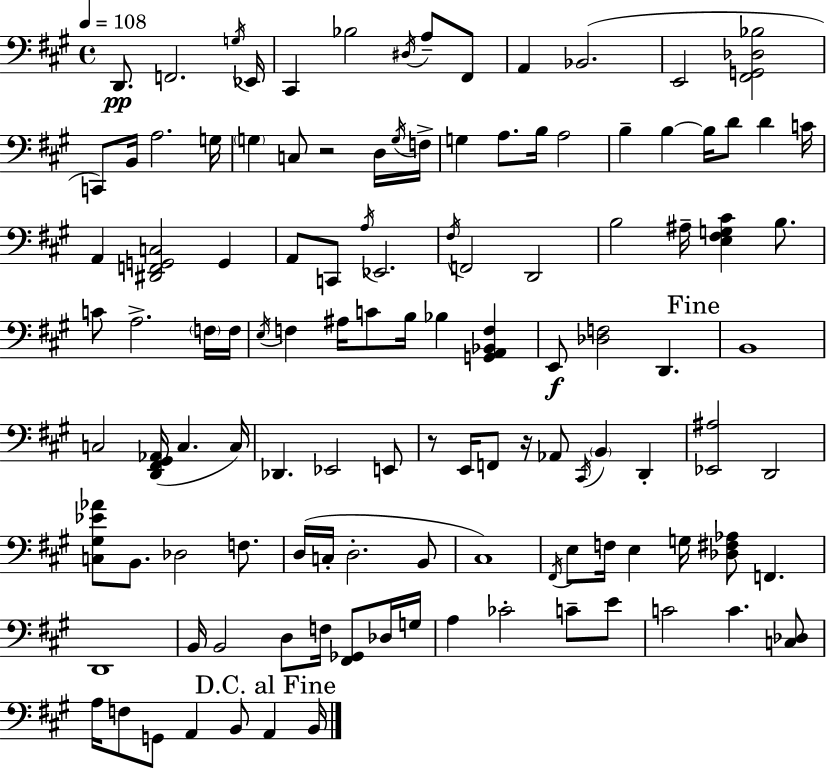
X:1
T:
M:C
L:1/8
Q:1/4=108
K:A clef=bass
!pp!D,,3/2 =F,,6 {/=G,/2} _E,,/2 | C,,2 _B,4 {/^D,/2} !tenuto!A, F,, | A,,2 (_B,,6 | E,,4 [F,,=G,,_D,_B,]4 |
=C,,) B,,/2 A,6 =G,/2 | =G,2 =C, z4 D,/2 {/=G,/2} !accent!=F,/2 | =G,2 A,3/2 B,/2 A,4 | !tenuto!B,2 B,2- B,/2 D D2 =C/2 |
A,,2 [^D,,=F,,=G,,=C,]4 =G,,2 | A,, =C,, {/A,/2} _E,,6 | {/F,/2} =F,,4 D,,4 | B,4 !tenuto!^A,/2 [E,F,=G,C]2 B,3/2 |
=C !accent!A,6 =F,/2 =F,/2 | {/E,/2} =F,2 ^A,/2 =C B,/2 _B,2 [=G,,=A,,_B,,=F,]2 | !f!E,, [_D,=F,]4 =D,,3 "^Fine"| B,,8 |
=C,4 ([D,,F,,G,,_A,,]/2 =C,3 =C,/2) | _D,,3 _E,,4 =E,, | z E,,/2 =F,, z/2 _A,, {/C,,/2} B,,2 .D,,2 | [_E,,^A,]4 D,,4 |
[=C,G,_E_A] B,,3/2 _D,4 =F,3/2 | (D,/2 .=C,/2 .D,6 B,, | C,8) | {/F,,/2} E, =F,/2 E,2 =G,/2 [_D,^F,_A,] =F,,3 |
D,,8 | B,,/2 B,,4 D, =F,/2 [^F,,_G,,] _D,/2 =G,/2 | A,2 ._C4 !tenuto!=C E | =C4 =C3 [=C,_D,] |
A,/2 =F, =G,, A,,2 B,, A,,2 B,,/2 "^D.C. al Fine"|]